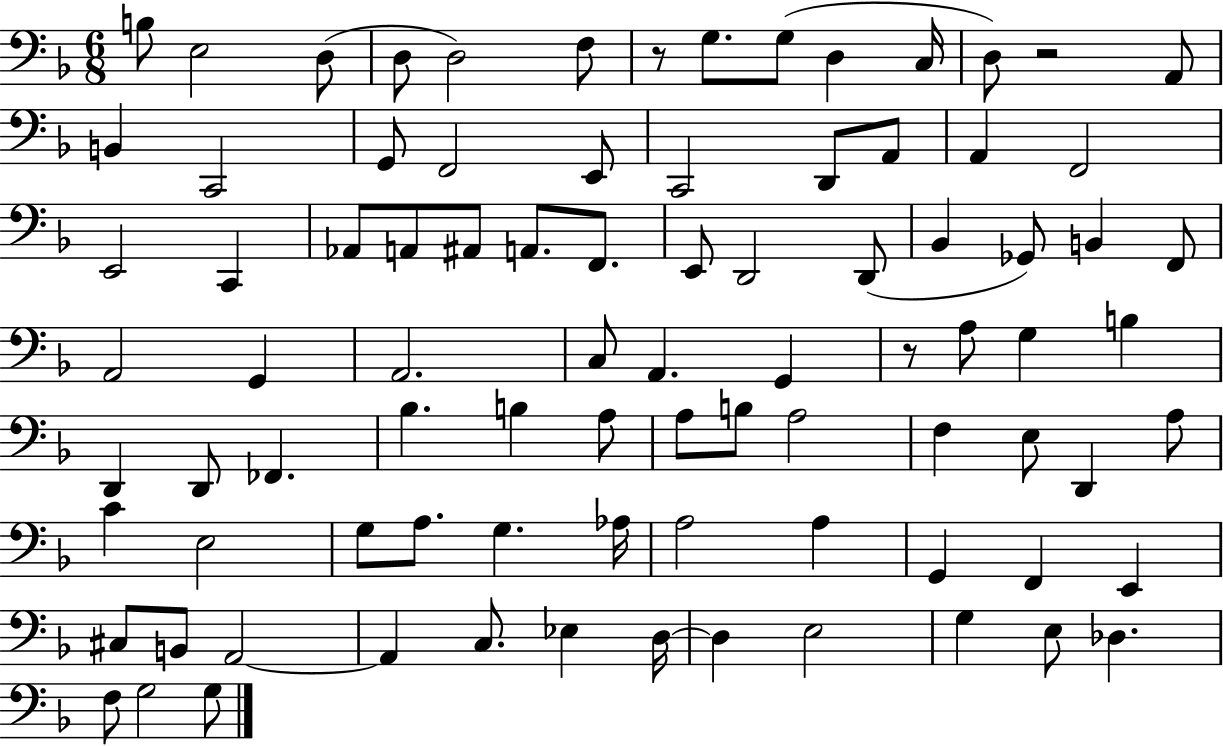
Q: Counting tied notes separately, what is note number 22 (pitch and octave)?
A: F2